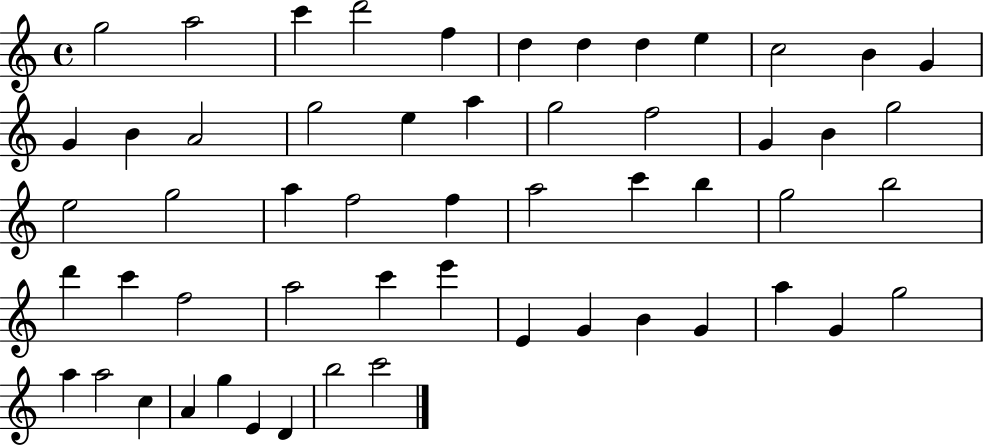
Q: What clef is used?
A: treble